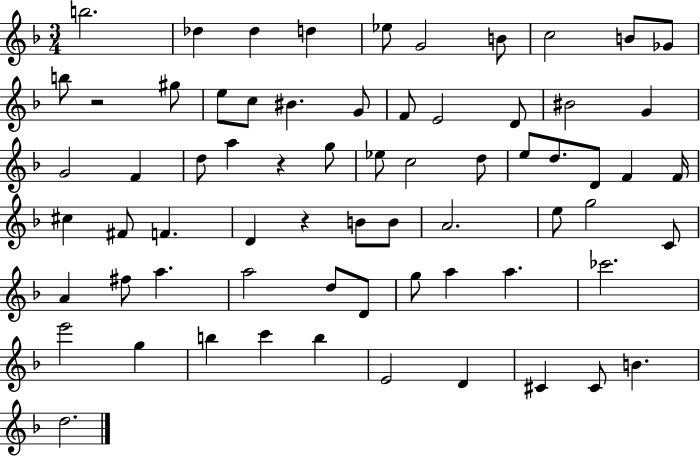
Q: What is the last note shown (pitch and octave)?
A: D5